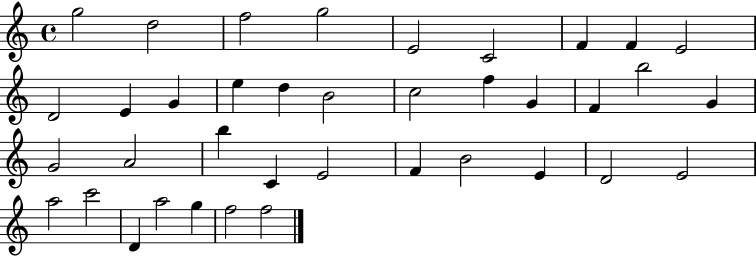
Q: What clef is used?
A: treble